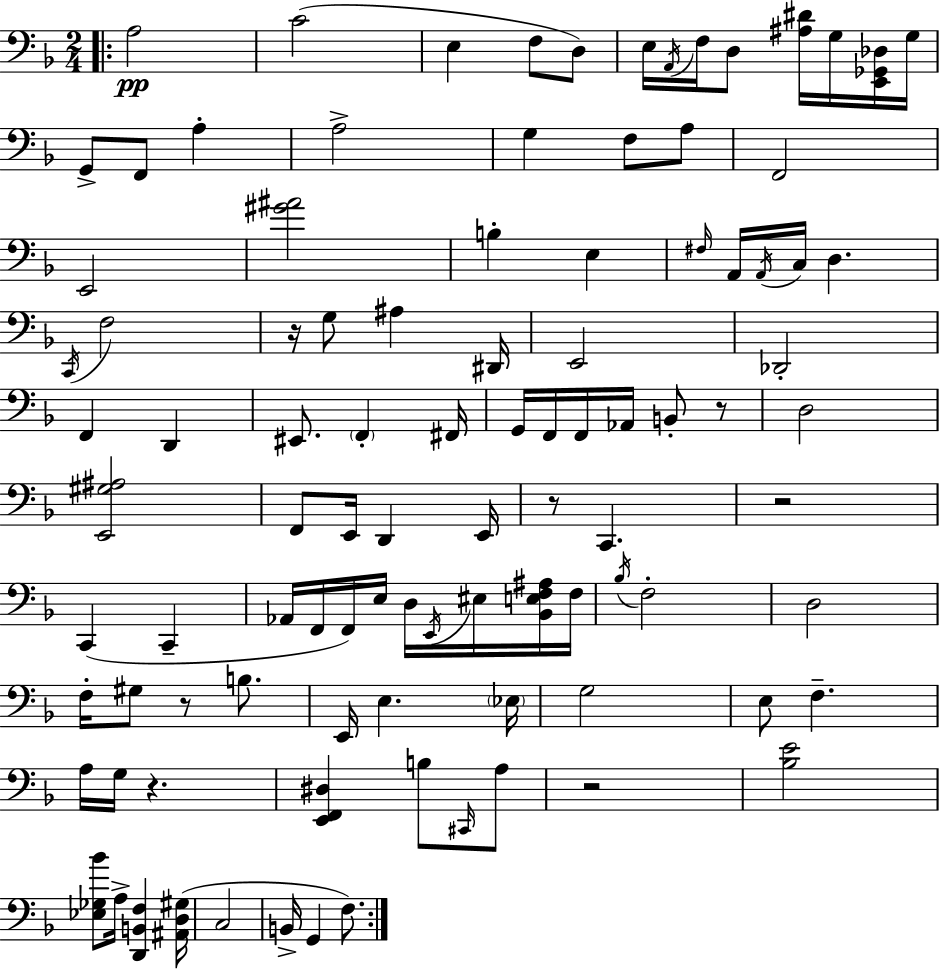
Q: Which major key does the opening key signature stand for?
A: F major